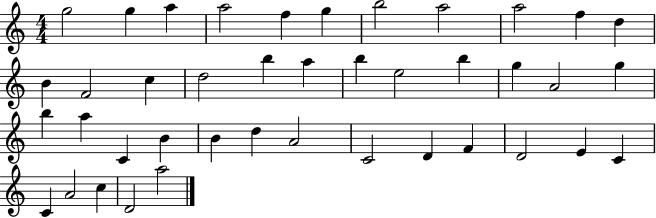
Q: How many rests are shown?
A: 0